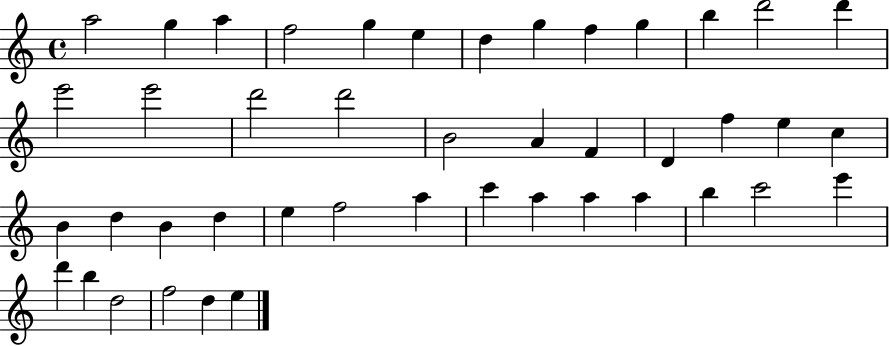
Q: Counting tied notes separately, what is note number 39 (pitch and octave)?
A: D6